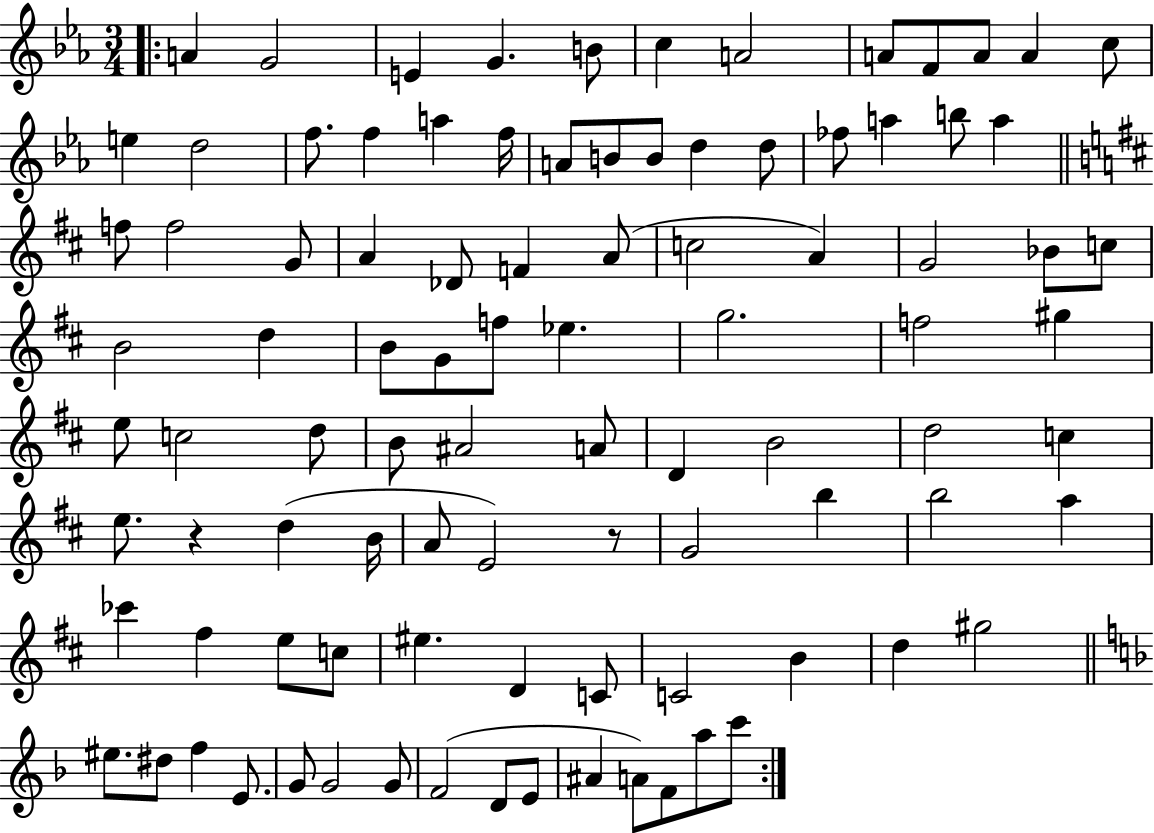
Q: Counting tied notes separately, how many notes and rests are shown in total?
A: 95